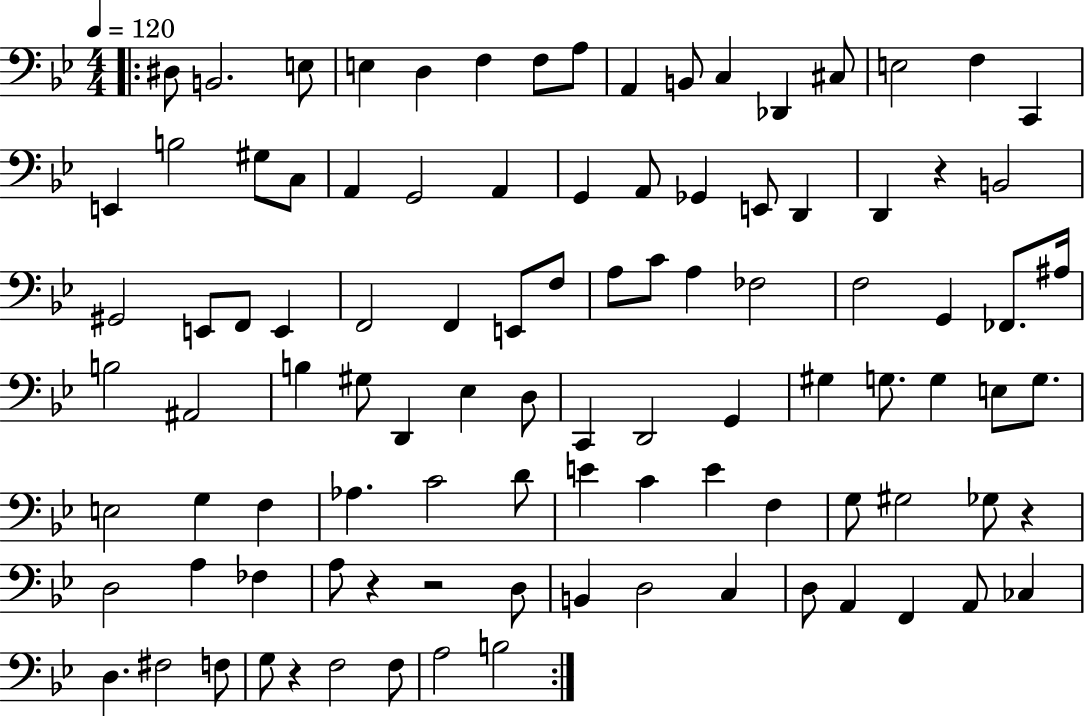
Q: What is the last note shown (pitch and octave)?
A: B3